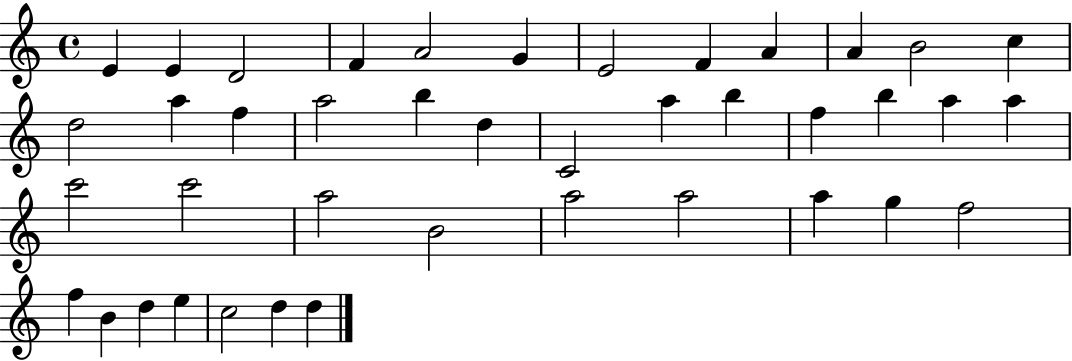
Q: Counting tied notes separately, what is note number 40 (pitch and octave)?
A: D5